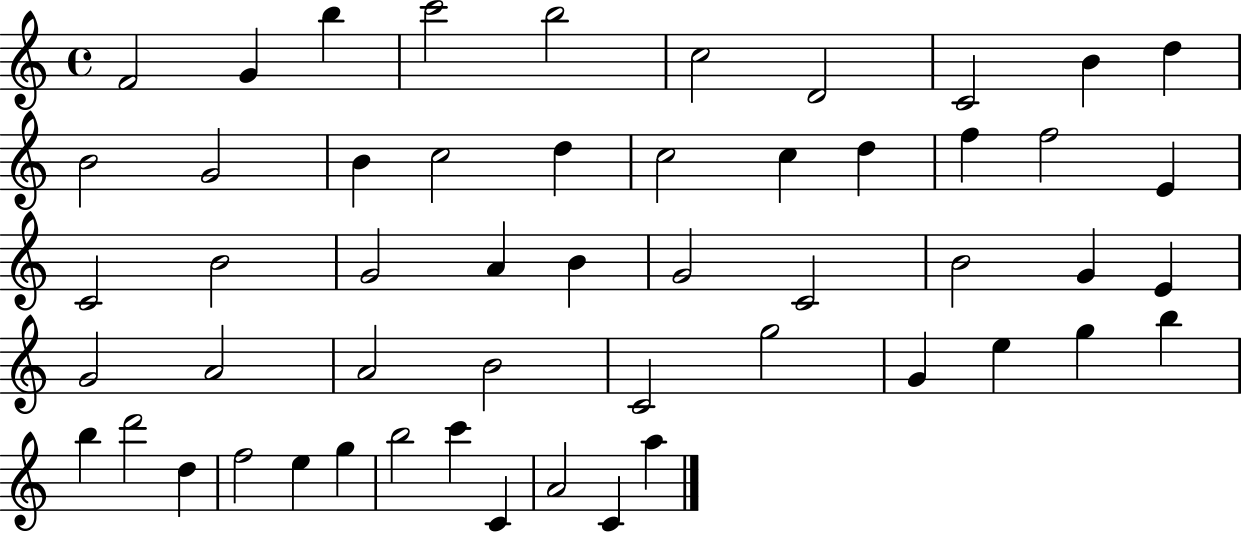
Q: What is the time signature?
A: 4/4